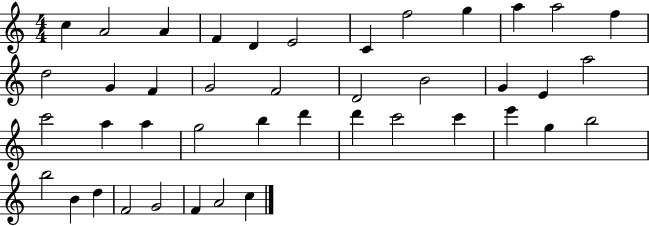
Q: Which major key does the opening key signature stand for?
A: C major